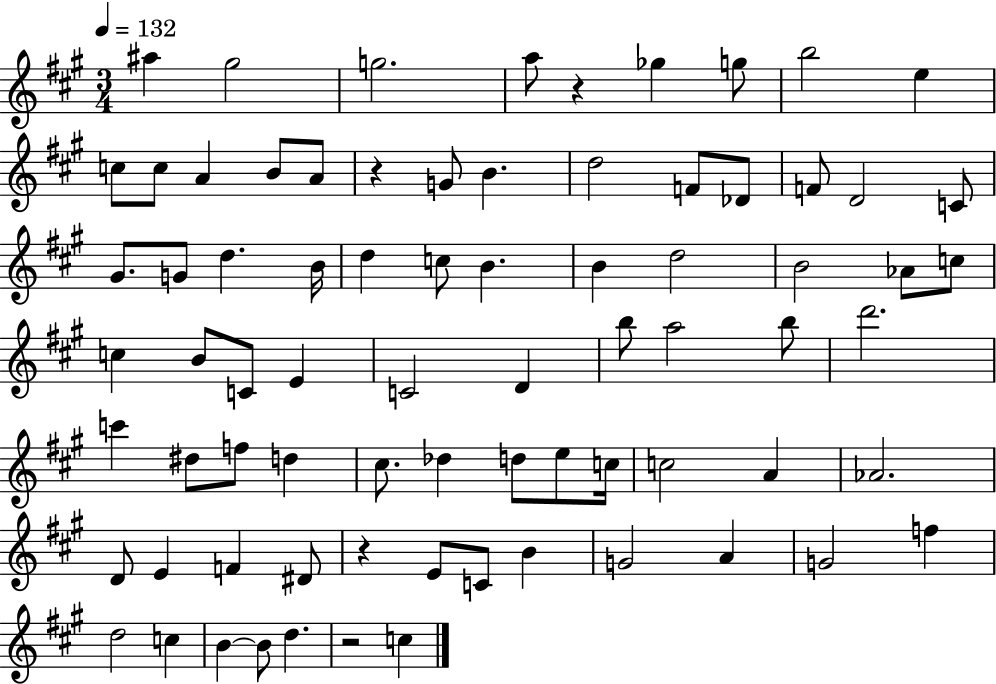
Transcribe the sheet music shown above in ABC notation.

X:1
T:
M:3/4
L:1/8
Q:1/4=132
K:A
^a2 g4 | =g6 | a z2 _g2 =g | b4 e2 |
=c =c A2 B A | z2 =G B3 | d4 =F _D | =F D4 =C |
G3/2 =G d3 B/2 | d2 =c B3 | B2 d4 | B4 _A =c |
=c2 B =C E2 | =C4 D2 | b a4 b | d'6 |
=c'2 ^d =f =d2 | c3/2 _d2 =d e =c/2 | =c4 A2 | _A6 |
D E2 =F2 ^D | z2 E =C B2 | =G4 A2 | =G4 =f2 |
d4 =c2 | B2- B d3 | z4 =c2 |]